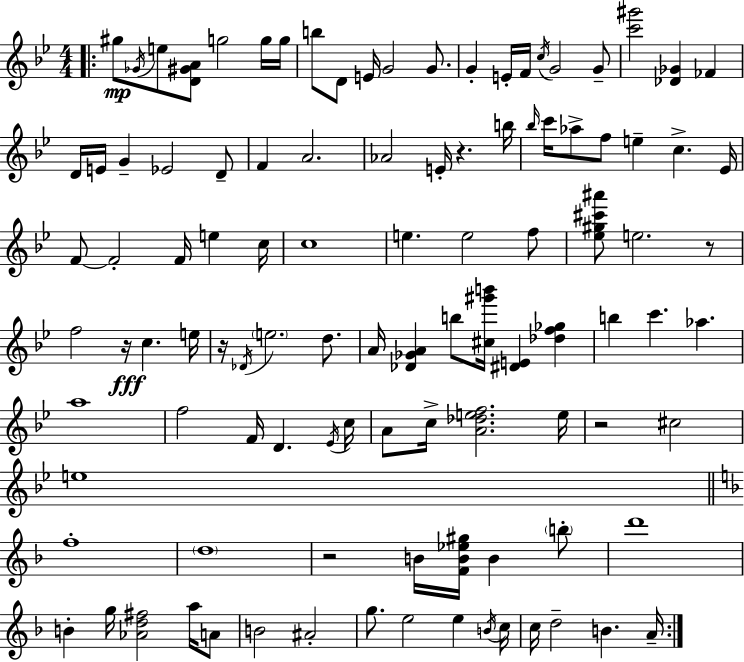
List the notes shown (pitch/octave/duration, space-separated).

G#5/e {Gb4/s} E5/e [D4,G#4,A4]/e G5/h G5/s G5/s B5/e D4/e E4/s G4/h G4/e. G4/q E4/s F4/s {C5/s} G4/h G4/e [C6,G#6]/h [Db4,Gb4]/q Fb4/q D4/s E4/s G4/q Eb4/h D4/e F4/q A4/h. Ab4/h E4/s R/q. B5/s {Bb5/s} C6/s Ab5/e F5/e E5/q C5/q. Eb4/s F4/e F4/h F4/s E5/q C5/s C5/w E5/q. E5/h F5/e [Eb5,G#5,C#6,A#6]/e E5/h. R/e F5/h R/s C5/q. E5/s R/s {Db4/s} E5/h. D5/e. A4/s [Db4,Gb4,A4]/q B5/e [C#5,G#6,B6]/s [D#4,E4]/q [Db5,F5,Gb5]/q B5/q C6/q. Ab5/q. A5/w F5/h F4/s D4/q. {Eb4/s} C5/s A4/e C5/s [A4,Db5,E5,F5]/h. E5/s R/h C#5/h E5/w F5/w D5/w R/h B4/s [F4,B4,Eb5,G#5]/s B4/q B5/e D6/w B4/q G5/s [Ab4,D5,F#5]/h A5/s A4/e B4/h A#4/h G5/e. E5/h E5/q {B4/s} C5/s C5/s D5/h B4/q. A4/s